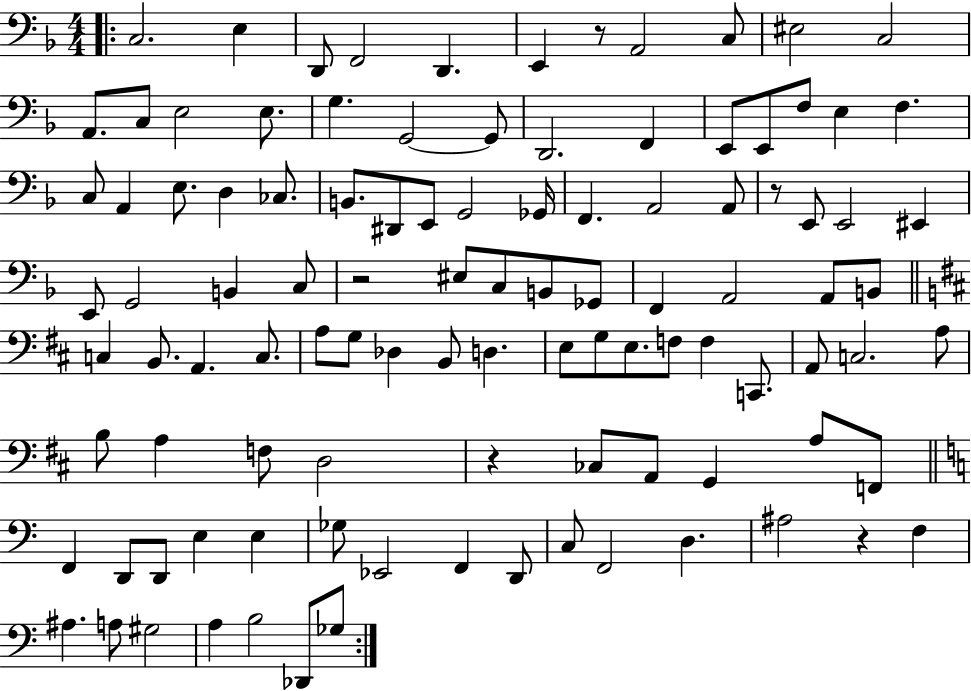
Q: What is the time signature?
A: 4/4